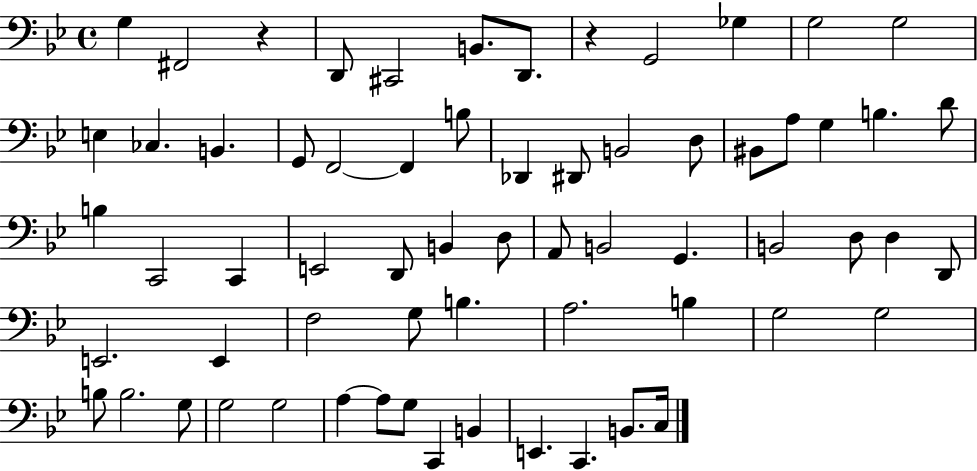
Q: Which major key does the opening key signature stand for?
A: Bb major